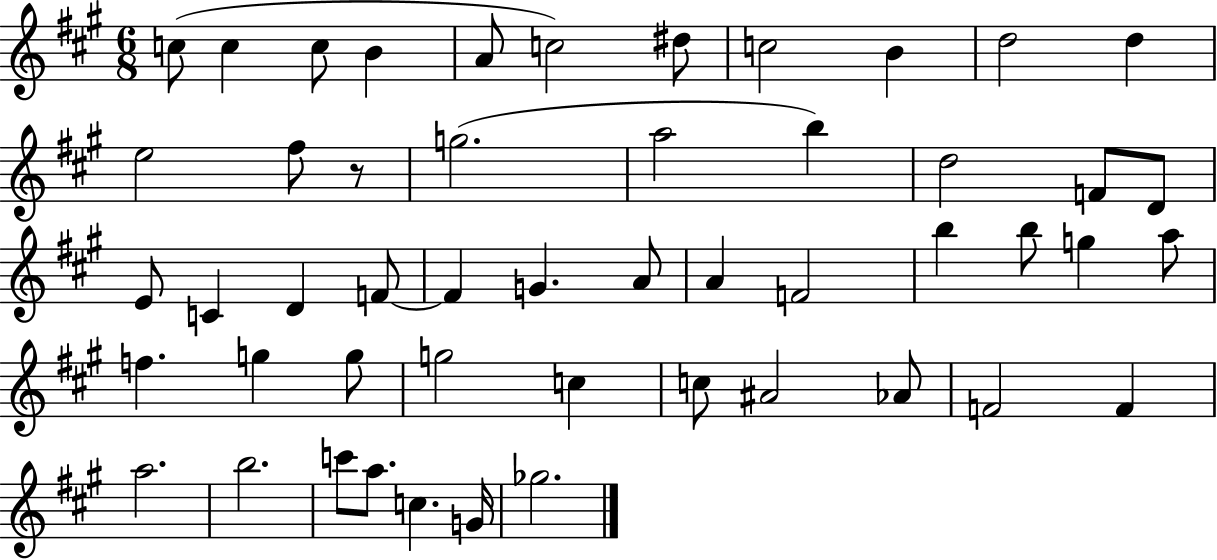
X:1
T:
M:6/8
L:1/8
K:A
(=c =c2 =c B2 | A =c4) ^d | =c4 B2 | d4 d2 |
e4 f z | (=g6 | a4 b2) | d4 =F D |
E =C2 D2 =F- | =F2 =G3 A | A2 =F4 | b2 b =g2 a |
=f3 =g2 =g | =g4 =c2 | =c ^A4 _A | =F4 =F2 |
a6 | b6 | =c' a3/2 =c3 =G/2 | _g6 |]